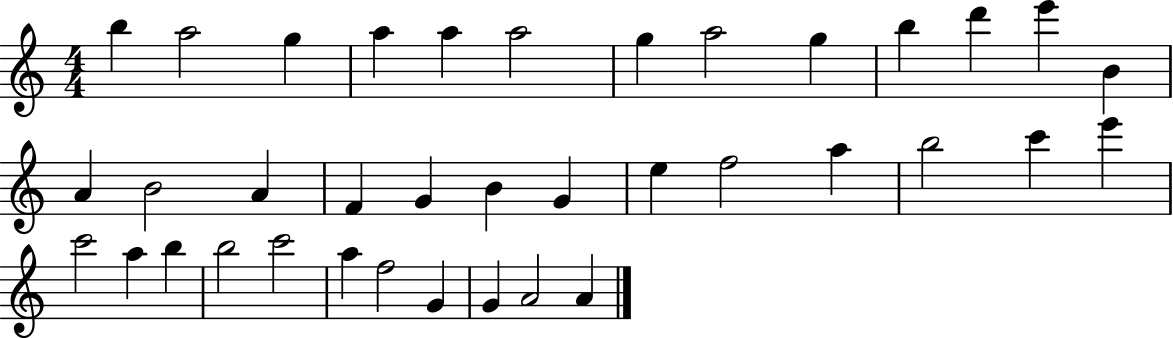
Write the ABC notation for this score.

X:1
T:
M:4/4
L:1/8
K:C
b2 a4 g2 | a2 a2 a4 | g2 a4 g2 | b2 d'2 e'2 B2 |
A2 B4 A2 | F2 G2 B2 G2 | e2 f4 a2 | b4 c'2 e'2 |
c'4 a2 b2 | b4 c'4 | a2 f4 G2 | G2 A4 A2 |]